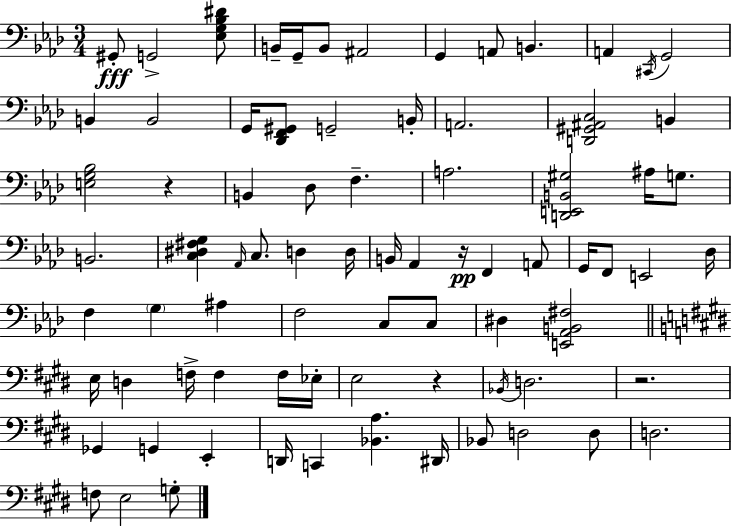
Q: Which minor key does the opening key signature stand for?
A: F minor